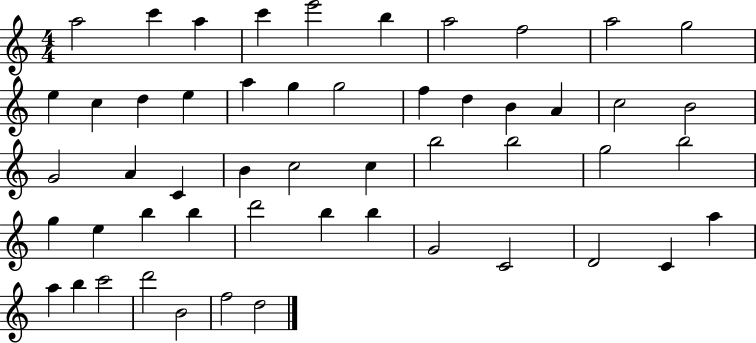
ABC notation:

X:1
T:
M:4/4
L:1/8
K:C
a4 c'2 a2 | c'2 e'4 b2 | a4 f4 | a4 g4 |
e2 c2 d2 e2 | a2 g2 g4 | f2 d2 B2 A2 | c4 B4 |
G4 A2 C2 | B2 c4 c2 | b4 b4 | g4 b4 |
g2 e2 b2 b2 | d'4 b2 b2 | G4 C4 | D4 C2 a2 |
a2 b2 c'4 | d'4 B4 | f4 d4 |]